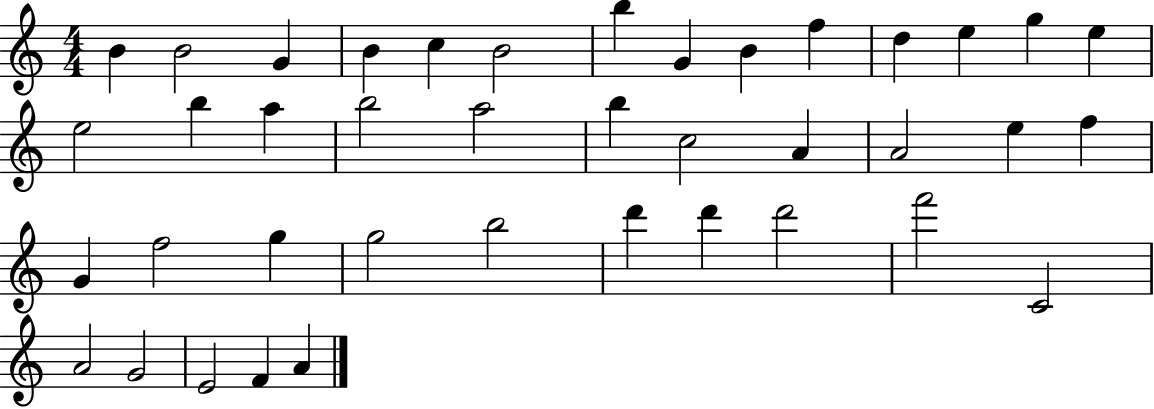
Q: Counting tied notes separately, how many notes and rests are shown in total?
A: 40